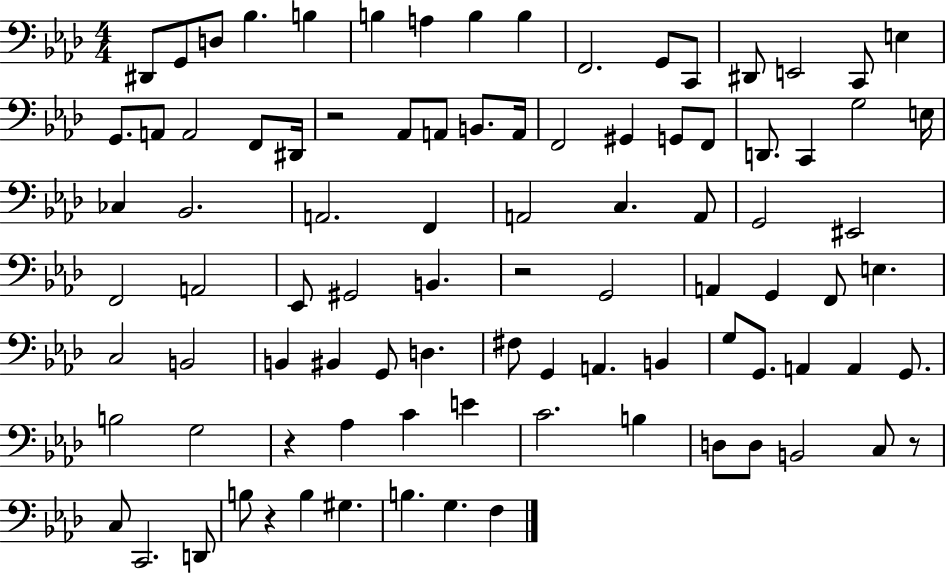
D#2/e G2/e D3/e Bb3/q. B3/q B3/q A3/q B3/q B3/q F2/h. G2/e C2/e D#2/e E2/h C2/e E3/q G2/e. A2/e A2/h F2/e D#2/s R/h Ab2/e A2/e B2/e. A2/s F2/h G#2/q G2/e F2/e D2/e. C2/q G3/h E3/s Cb3/q Bb2/h. A2/h. F2/q A2/h C3/q. A2/e G2/h E#2/h F2/h A2/h Eb2/e G#2/h B2/q. R/h G2/h A2/q G2/q F2/e E3/q. C3/h B2/h B2/q B#2/q G2/e D3/q. F#3/e G2/q A2/q. B2/q G3/e G2/e. A2/q A2/q G2/e. B3/h G3/h R/q Ab3/q C4/q E4/q C4/h. B3/q D3/e D3/e B2/h C3/e R/e C3/e C2/h. D2/e B3/e R/q B3/q G#3/q. B3/q. G3/q. F3/q